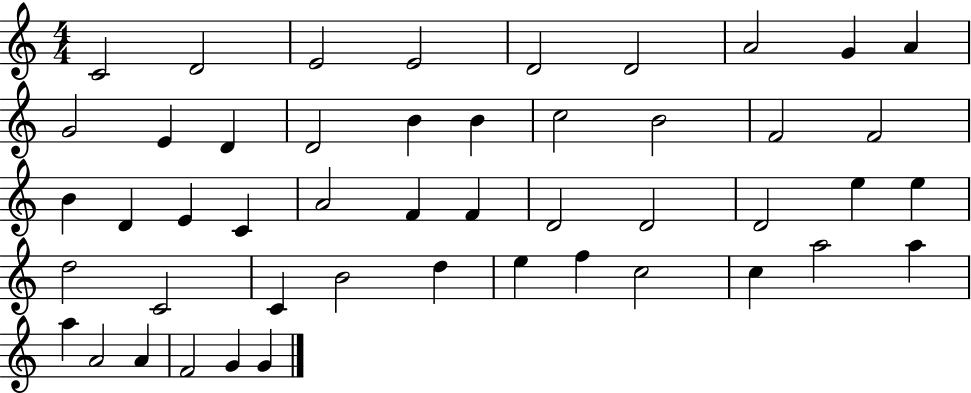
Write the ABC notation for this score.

X:1
T:
M:4/4
L:1/8
K:C
C4 D4 | E4 E4 | D4 D4 | A4 G2 A2 |
G4 E2 D2 | D4 B2 B2 | c4 B4 | F4 F4 |
B2 D2 E2 C2 | A4 F2 F2 | D4 D4 | D4 e2 e2 |
d4 C4 | C2 B4 d2 | e2 f2 c4 | c2 a4 a2 |
a2 A4 A2 | F4 G2 G2 |]